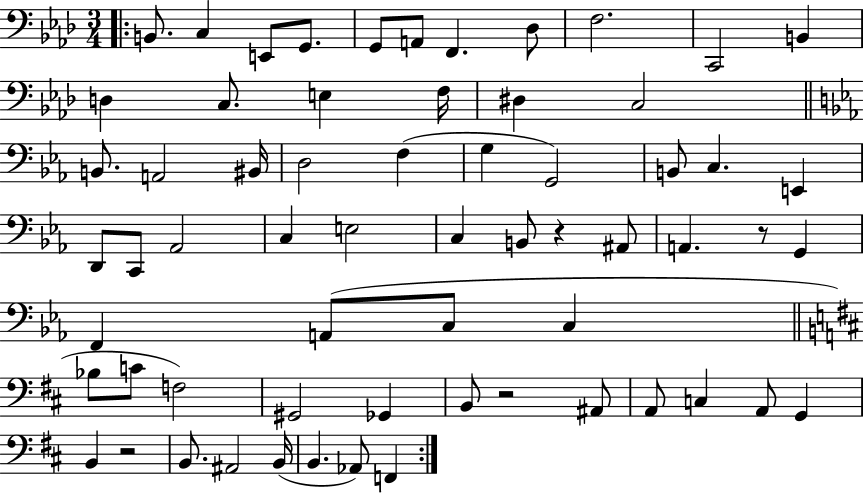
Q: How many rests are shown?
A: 4